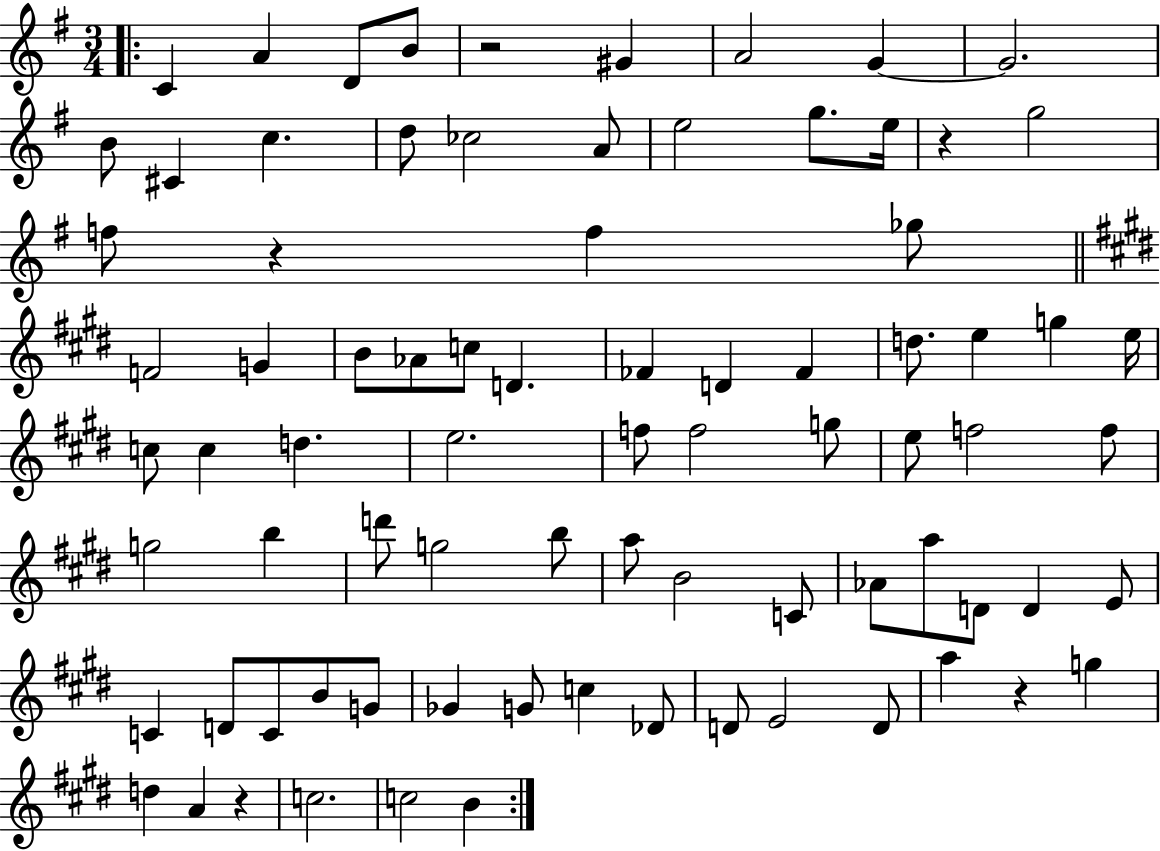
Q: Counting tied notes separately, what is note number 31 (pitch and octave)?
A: D5